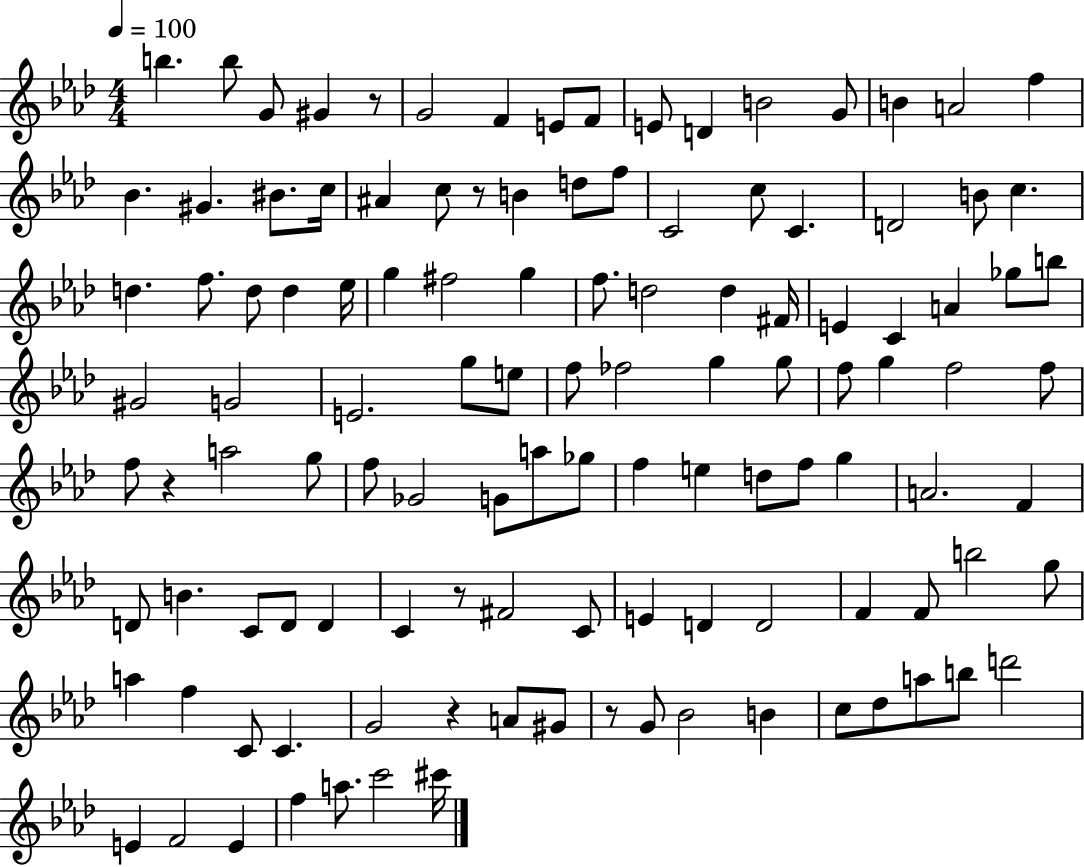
{
  \clef treble
  \numericTimeSignature
  \time 4/4
  \key aes \major
  \tempo 4 = 100
  b''4. b''8 g'8 gis'4 r8 | g'2 f'4 e'8 f'8 | e'8 d'4 b'2 g'8 | b'4 a'2 f''4 | \break bes'4. gis'4. bis'8. c''16 | ais'4 c''8 r8 b'4 d''8 f''8 | c'2 c''8 c'4. | d'2 b'8 c''4. | \break d''4. f''8. d''8 d''4 ees''16 | g''4 fis''2 g''4 | f''8. d''2 d''4 fis'16 | e'4 c'4 a'4 ges''8 b''8 | \break gis'2 g'2 | e'2. g''8 e''8 | f''8 fes''2 g''4 g''8 | f''8 g''4 f''2 f''8 | \break f''8 r4 a''2 g''8 | f''8 ges'2 g'8 a''8 ges''8 | f''4 e''4 d''8 f''8 g''4 | a'2. f'4 | \break d'8 b'4. c'8 d'8 d'4 | c'4 r8 fis'2 c'8 | e'4 d'4 d'2 | f'4 f'8 b''2 g''8 | \break a''4 f''4 c'8 c'4. | g'2 r4 a'8 gis'8 | r8 g'8 bes'2 b'4 | c''8 des''8 a''8 b''8 d'''2 | \break e'4 f'2 e'4 | f''4 a''8. c'''2 cis'''16 | \bar "|."
}